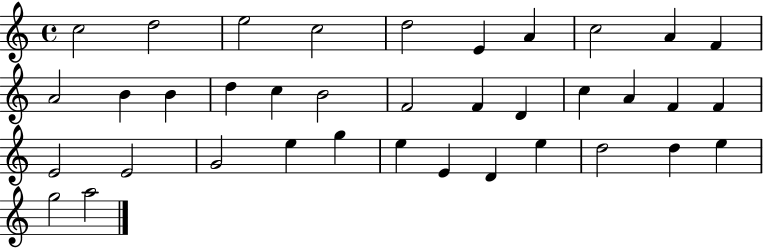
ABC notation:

X:1
T:
M:C
L:1/8
K:C
c4 d4 | e4 c4 | d4 E2 A2 | c4 A2 F2 |
A4 B2 B2 | d2 c2 B4 | F4 F2 D2 | c2 A2 F2 F2 |
E4 E4 | G4 e2 g2 | e2 E2 D2 e2 | d4 d2 e2 |
g4 a4 |]